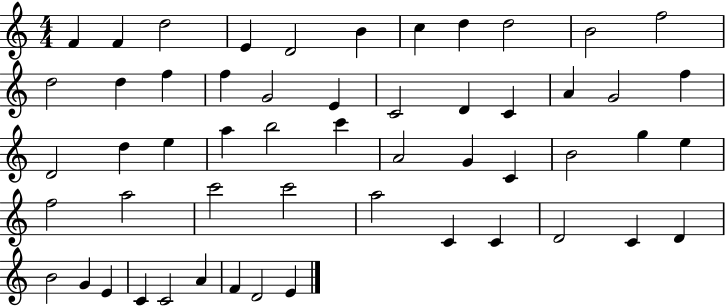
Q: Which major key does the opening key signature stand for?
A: C major